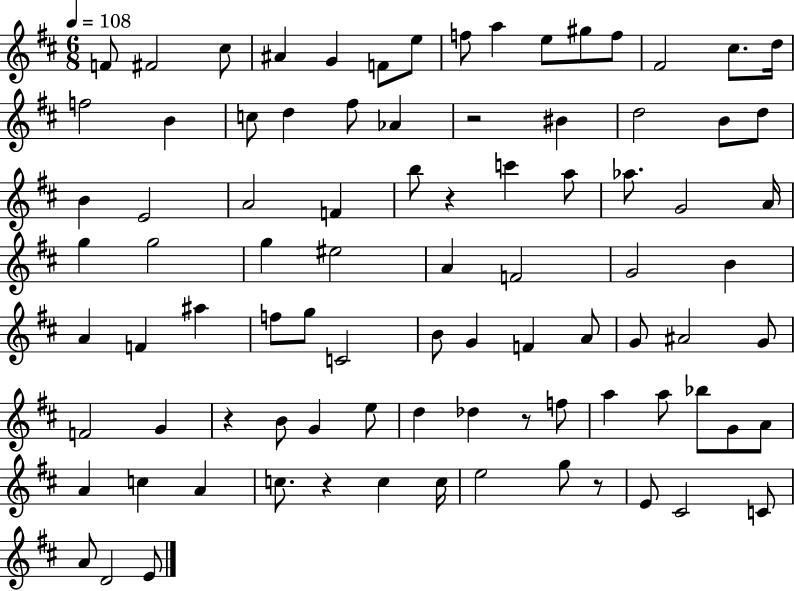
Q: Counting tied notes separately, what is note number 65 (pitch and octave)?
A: A5